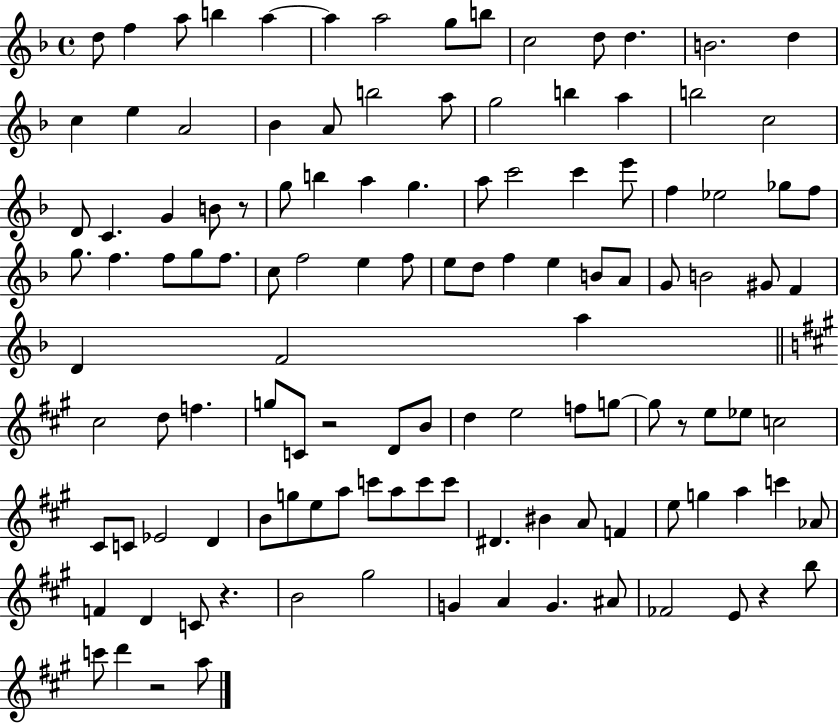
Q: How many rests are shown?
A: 6